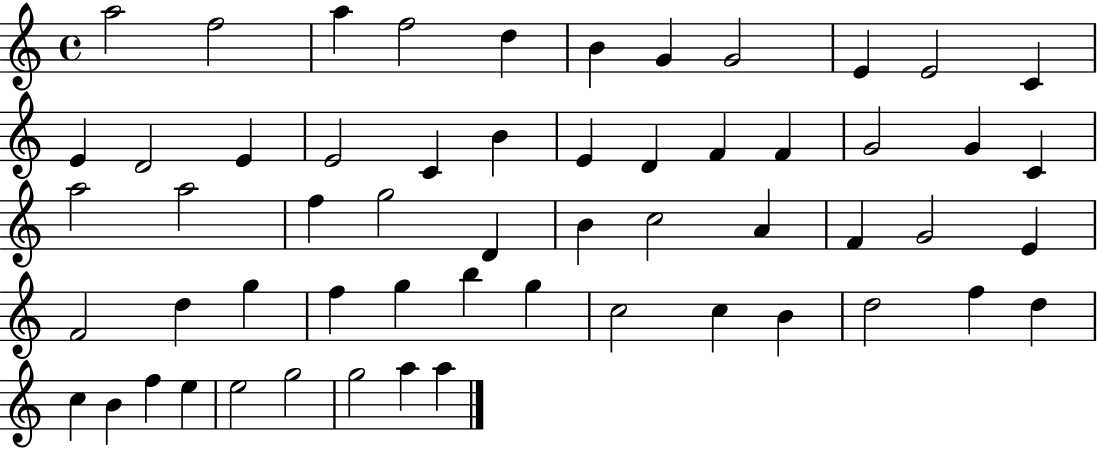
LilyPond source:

{
  \clef treble
  \time 4/4
  \defaultTimeSignature
  \key c \major
  a''2 f''2 | a''4 f''2 d''4 | b'4 g'4 g'2 | e'4 e'2 c'4 | \break e'4 d'2 e'4 | e'2 c'4 b'4 | e'4 d'4 f'4 f'4 | g'2 g'4 c'4 | \break a''2 a''2 | f''4 g''2 d'4 | b'4 c''2 a'4 | f'4 g'2 e'4 | \break f'2 d''4 g''4 | f''4 g''4 b''4 g''4 | c''2 c''4 b'4 | d''2 f''4 d''4 | \break c''4 b'4 f''4 e''4 | e''2 g''2 | g''2 a''4 a''4 | \bar "|."
}